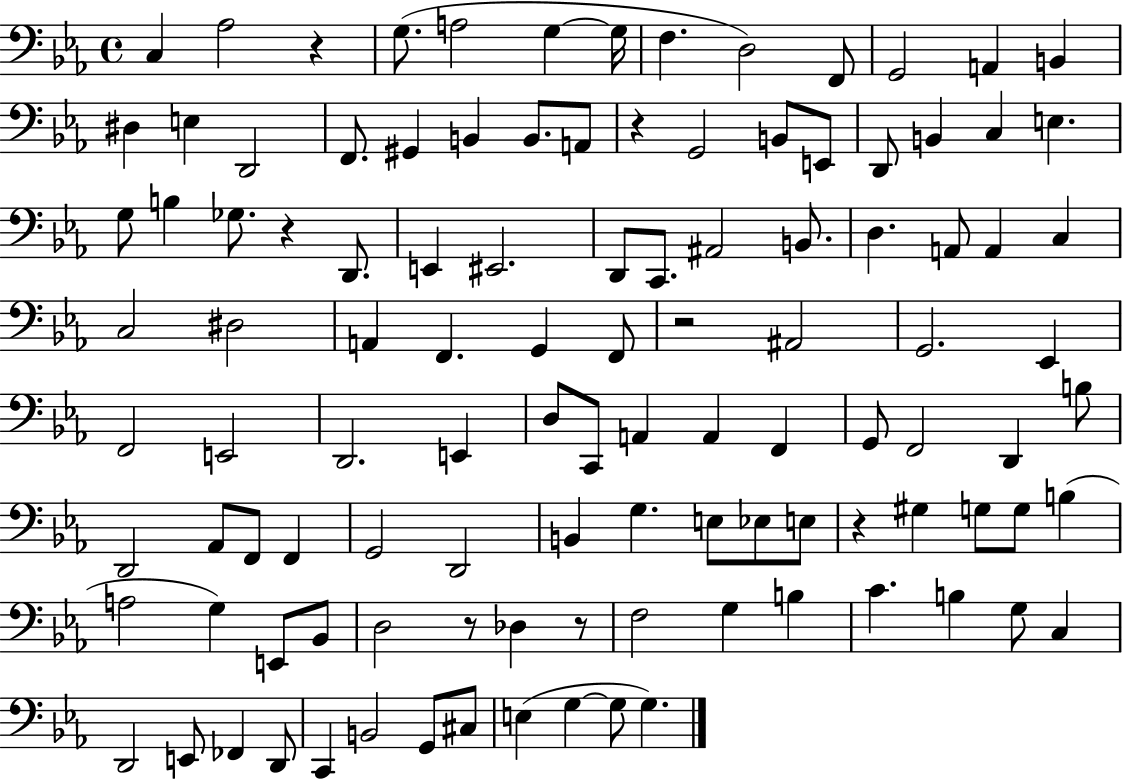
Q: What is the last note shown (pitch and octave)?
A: G3